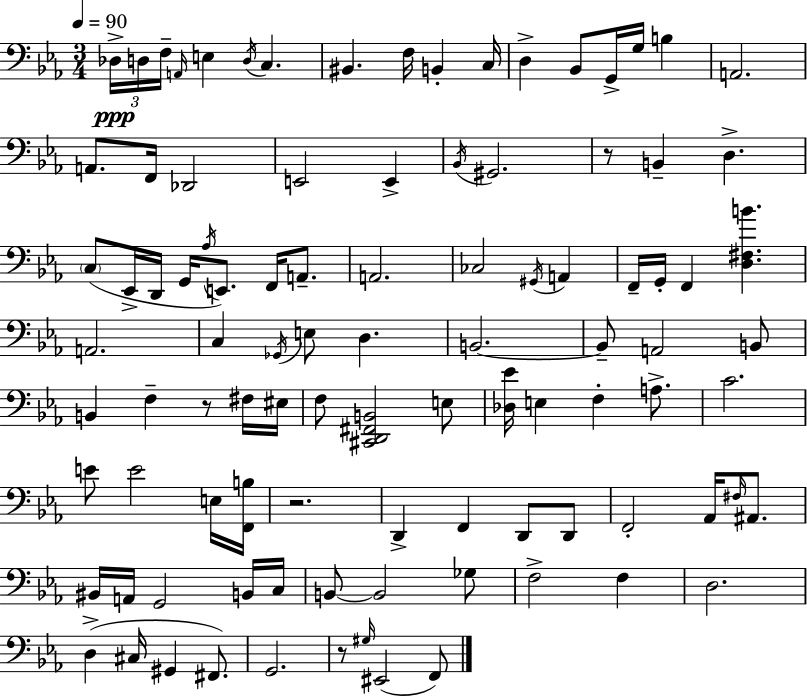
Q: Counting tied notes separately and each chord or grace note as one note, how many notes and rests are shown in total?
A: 98